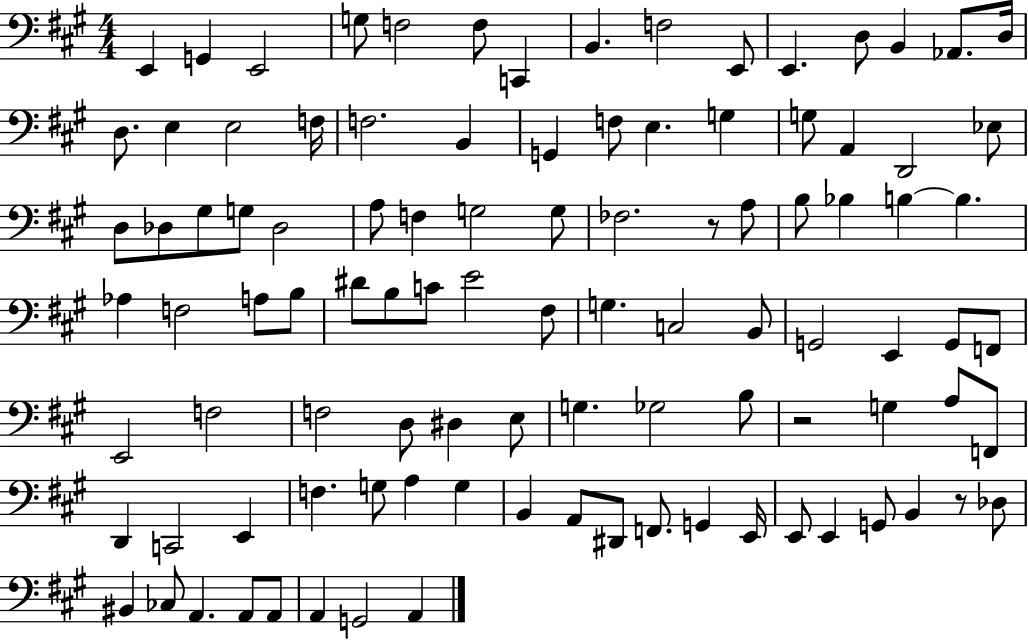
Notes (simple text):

E2/q G2/q E2/h G3/e F3/h F3/e C2/q B2/q. F3/h E2/e E2/q. D3/e B2/q Ab2/e. D3/s D3/e. E3/q E3/h F3/s F3/h. B2/q G2/q F3/e E3/q. G3/q G3/e A2/q D2/h Eb3/e D3/e Db3/e G#3/e G3/e Db3/h A3/e F3/q G3/h G3/e Fb3/h. R/e A3/e B3/e Bb3/q B3/q B3/q. Ab3/q F3/h A3/e B3/e D#4/e B3/e C4/e E4/h F#3/e G3/q. C3/h B2/e G2/h E2/q G2/e F2/e E2/h F3/h F3/h D3/e D#3/q E3/e G3/q. Gb3/h B3/e R/h G3/q A3/e F2/e D2/q C2/h E2/q F3/q. G3/e A3/q G3/q B2/q A2/e D#2/e F2/e. G2/q E2/s E2/e E2/q G2/e B2/q R/e Db3/e B#2/q Cb3/e A2/q. A2/e A2/e A2/q G2/h A2/q